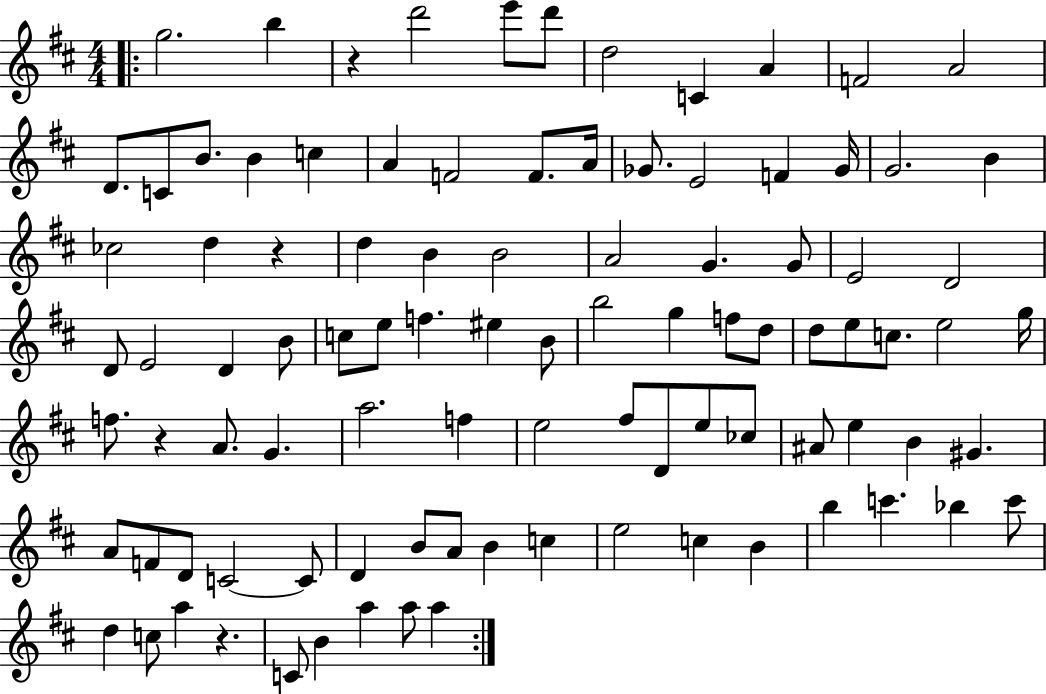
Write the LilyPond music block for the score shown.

{
  \clef treble
  \numericTimeSignature
  \time 4/4
  \key d \major
  \repeat volta 2 { \bar ".|:" g''2. b''4 | r4 d'''2 e'''8 d'''8 | d''2 c'4 a'4 | f'2 a'2 | \break d'8. c'8 b'8. b'4 c''4 | a'4 f'2 f'8. a'16 | ges'8. e'2 f'4 ges'16 | g'2. b'4 | \break ces''2 d''4 r4 | d''4 b'4 b'2 | a'2 g'4. g'8 | e'2 d'2 | \break d'8 e'2 d'4 b'8 | c''8 e''8 f''4. eis''4 b'8 | b''2 g''4 f''8 d''8 | d''8 e''8 c''8. e''2 g''16 | \break f''8. r4 a'8. g'4. | a''2. f''4 | e''2 fis''8 d'8 e''8 ces''8 | ais'8 e''4 b'4 gis'4. | \break a'8 f'8 d'8 c'2~ c'8 | d'4 b'8 a'8 b'4 c''4 | e''2 c''4 b'4 | b''4 c'''4. bes''4 c'''8 | \break d''4 c''8 a''4 r4. | c'8 b'4 a''4 a''8 a''4 | }
}